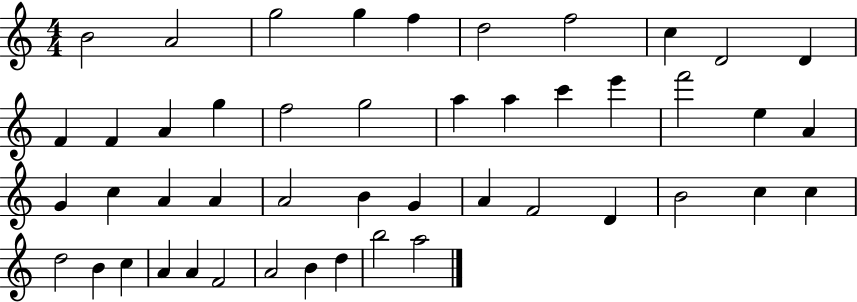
{
  \clef treble
  \numericTimeSignature
  \time 4/4
  \key c \major
  b'2 a'2 | g''2 g''4 f''4 | d''2 f''2 | c''4 d'2 d'4 | \break f'4 f'4 a'4 g''4 | f''2 g''2 | a''4 a''4 c'''4 e'''4 | f'''2 e''4 a'4 | \break g'4 c''4 a'4 a'4 | a'2 b'4 g'4 | a'4 f'2 d'4 | b'2 c''4 c''4 | \break d''2 b'4 c''4 | a'4 a'4 f'2 | a'2 b'4 d''4 | b''2 a''2 | \break \bar "|."
}